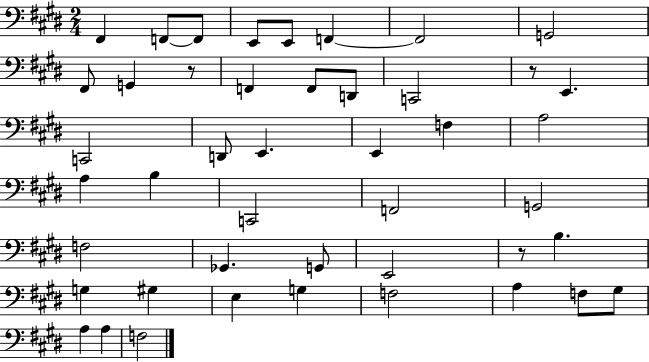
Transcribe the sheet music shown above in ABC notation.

X:1
T:
M:2/4
L:1/8
K:E clef=bass
F,,2 =F,,- =F,, | E,, E,, =F,,2- | =F,,4 | =G,,4 |
F,, =G,,2 z | =F,,2 =F,, =D,, | =C,,4 | z E,,3 |
=C,,4 | =D,, E,,3 | E,,2 =F,2 | A,4 |
A,2 B,2 | =C,,4 | =F,,4 | =G,,4 |
=F,4 | _G,,3 =G,, | E,,4 | z B,3 |
=G,2 ^G,2 | E,2 =G,2 | =F,4 | A,2 =F, G, |
A,2 A,2 | =F,4 |]